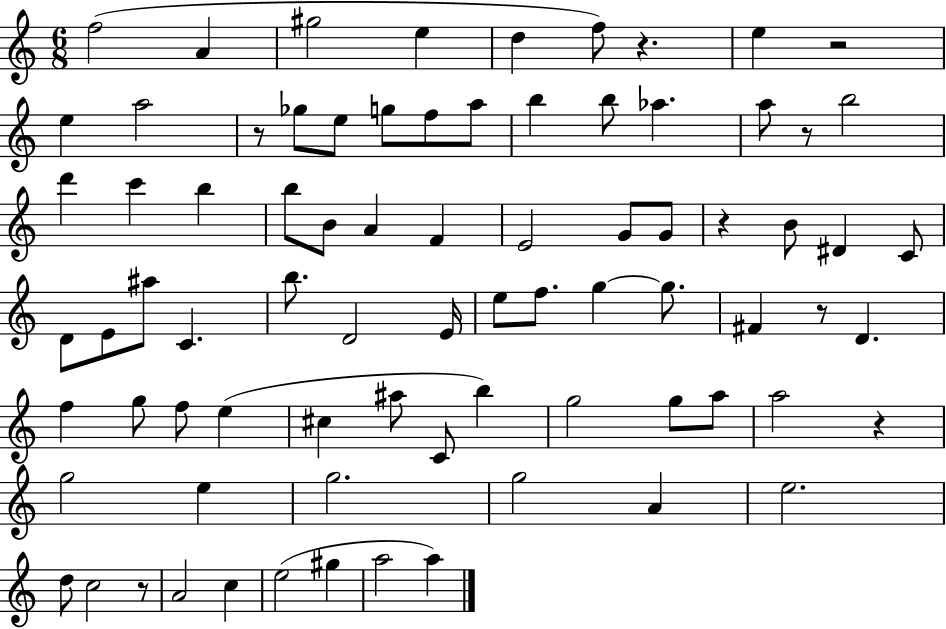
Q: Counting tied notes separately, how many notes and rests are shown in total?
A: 79